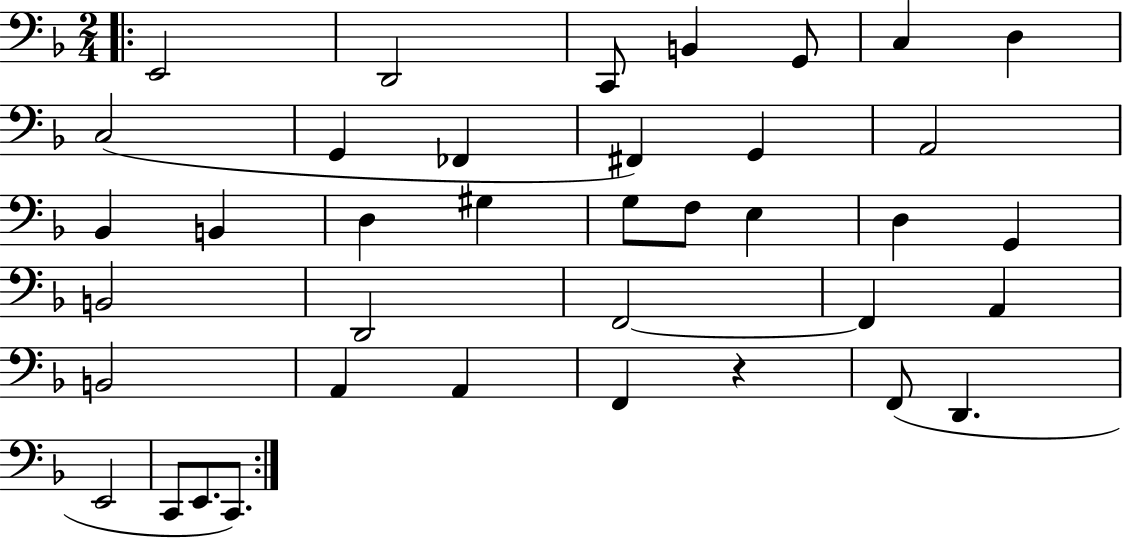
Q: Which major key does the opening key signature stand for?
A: F major